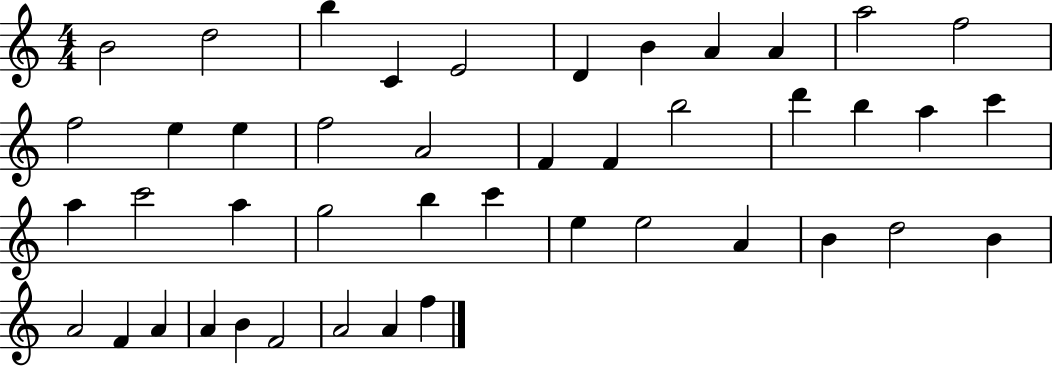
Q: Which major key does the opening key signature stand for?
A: C major